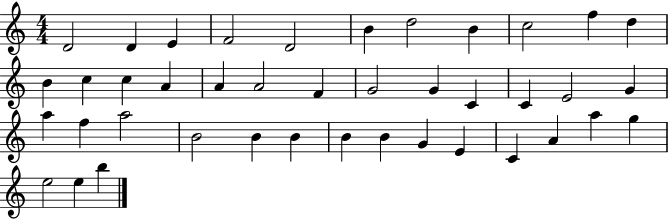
D4/h D4/q E4/q F4/h D4/h B4/q D5/h B4/q C5/h F5/q D5/q B4/q C5/q C5/q A4/q A4/q A4/h F4/q G4/h G4/q C4/q C4/q E4/h G4/q A5/q F5/q A5/h B4/h B4/q B4/q B4/q B4/q G4/q E4/q C4/q A4/q A5/q G5/q E5/h E5/q B5/q